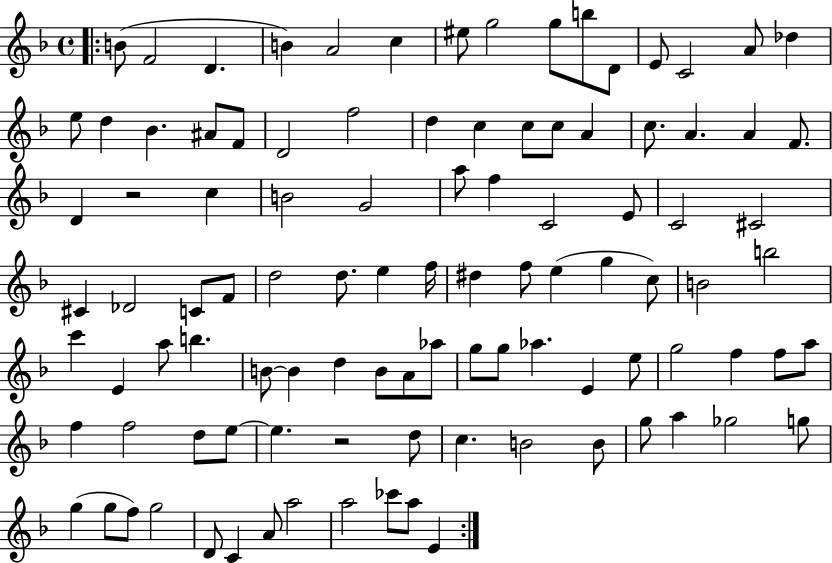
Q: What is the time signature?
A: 4/4